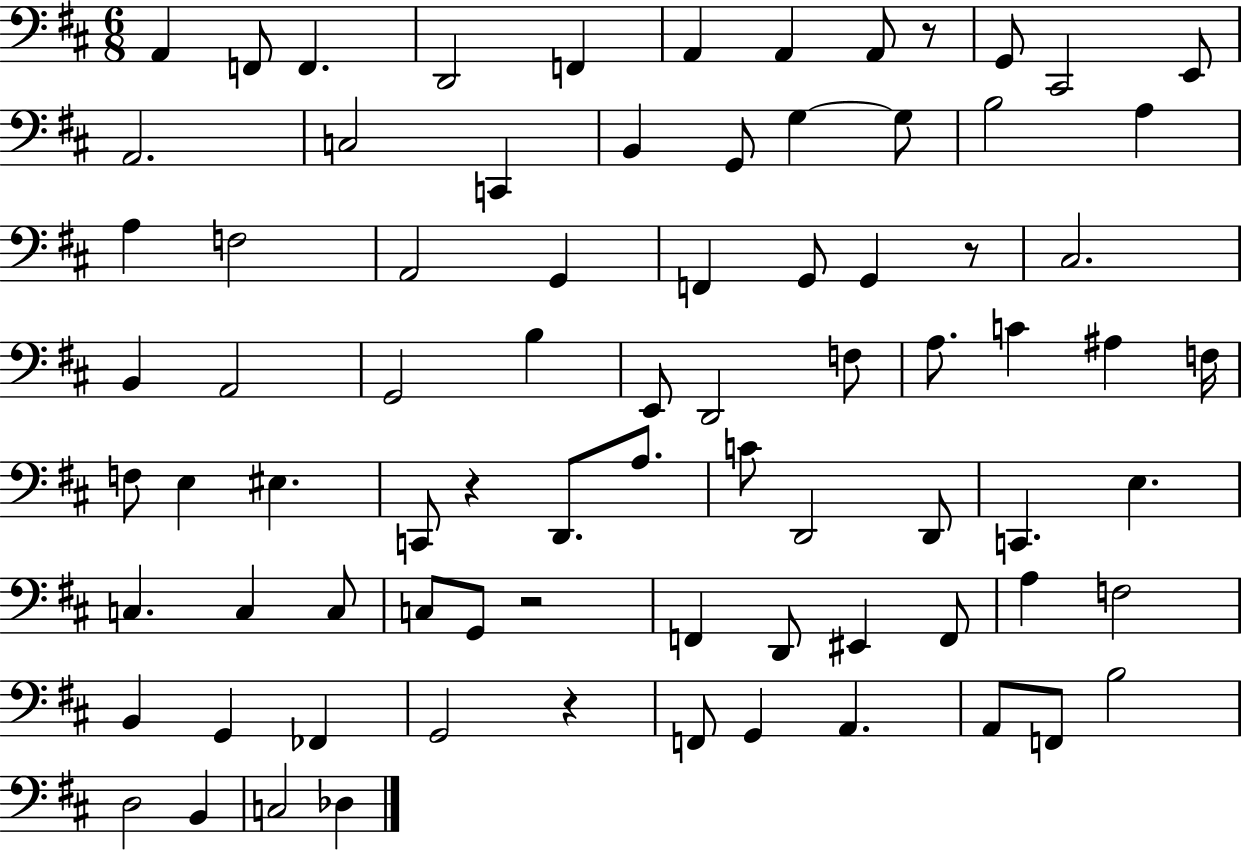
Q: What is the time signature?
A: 6/8